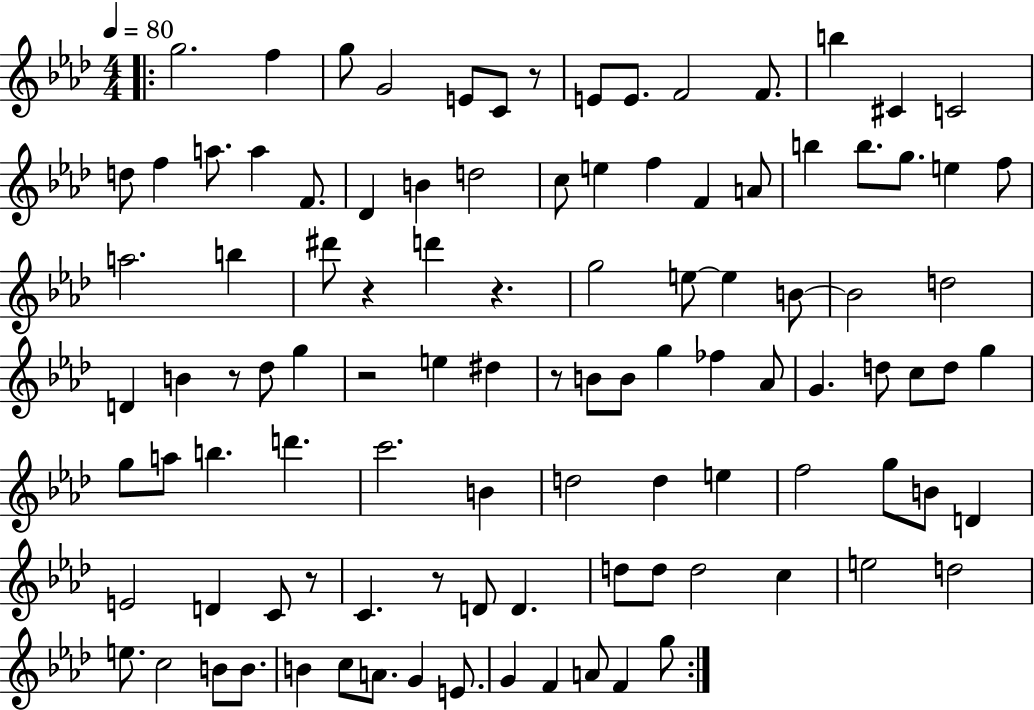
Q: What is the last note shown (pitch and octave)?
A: G5